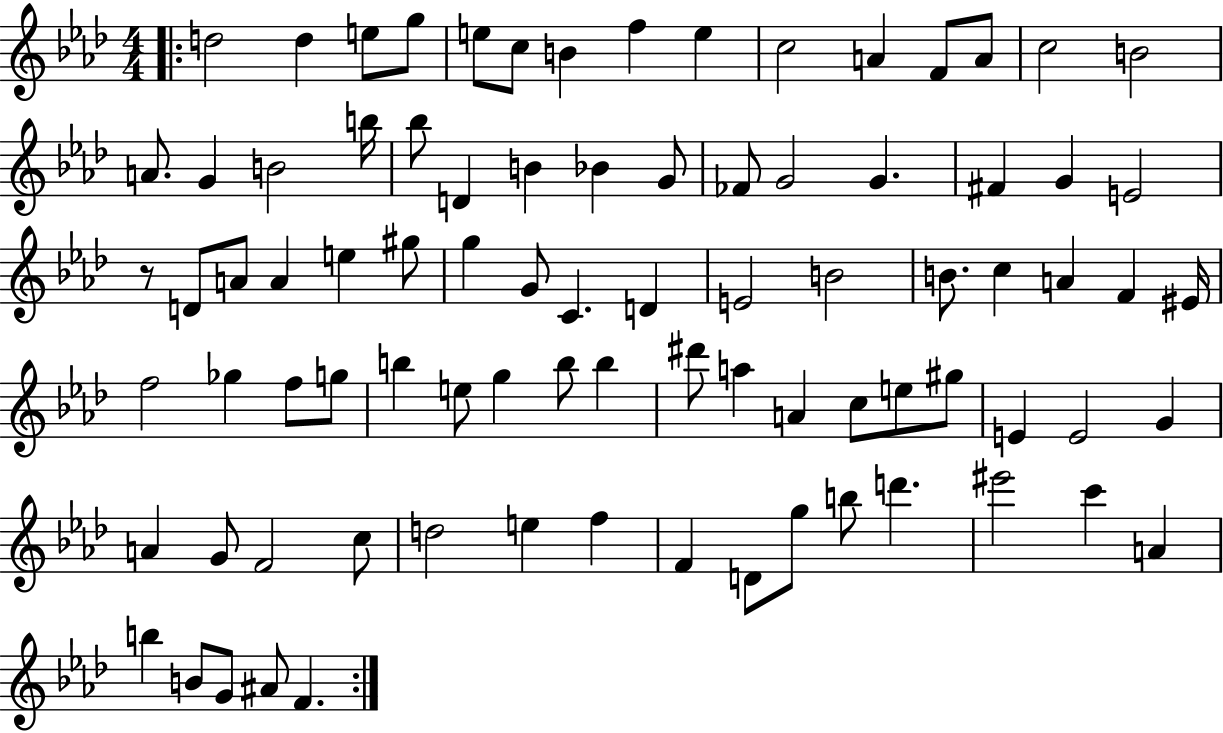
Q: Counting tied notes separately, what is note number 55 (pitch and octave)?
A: B5